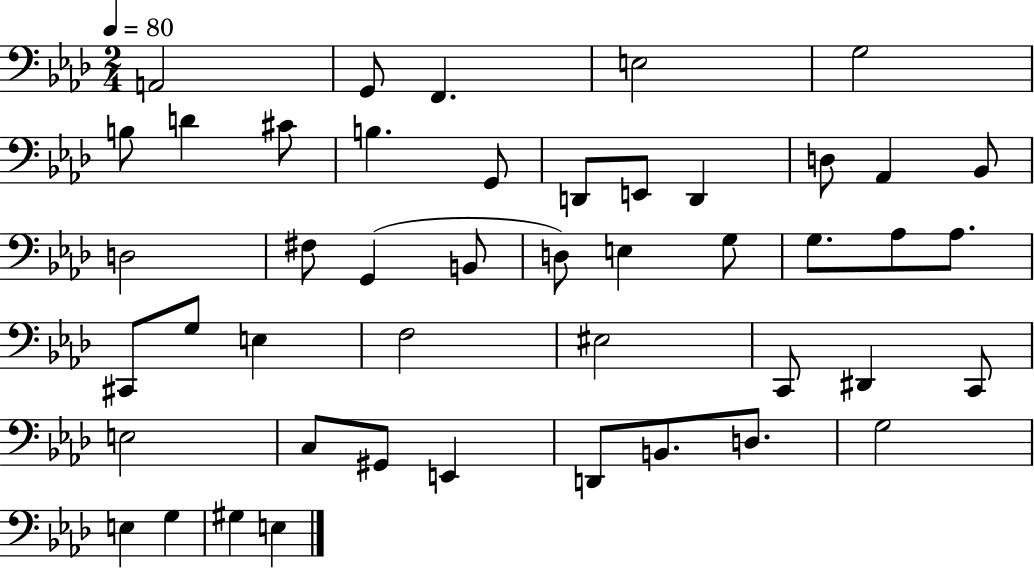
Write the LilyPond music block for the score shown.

{
  \clef bass
  \numericTimeSignature
  \time 2/4
  \key aes \major
  \tempo 4 = 80
  a,2 | g,8 f,4. | e2 | g2 | \break b8 d'4 cis'8 | b4. g,8 | d,8 e,8 d,4 | d8 aes,4 bes,8 | \break d2 | fis8 g,4( b,8 | d8) e4 g8 | g8. aes8 aes8. | \break cis,8 g8 e4 | f2 | eis2 | c,8 dis,4 c,8 | \break e2 | c8 gis,8 e,4 | d,8 b,8. d8. | g2 | \break e4 g4 | gis4 e4 | \bar "|."
}